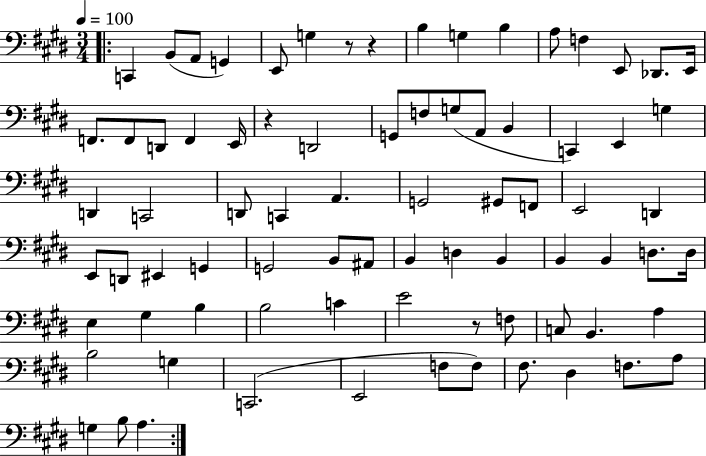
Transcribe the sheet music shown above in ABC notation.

X:1
T:
M:3/4
L:1/8
Q:1/4=100
K:E clef=bass
|: =C,,2 (B,, A,, =G,,2) | E,, =G,2 z z2 | B,2 =G,2 B,2 | A, =F,2 E,, _D,,3/2 E,,/2 |
=F,,3/2 =F,, =D,, =F,,2 E,,/2 | z2 =D,,4 | =G,, =F, (=G, A,, B,,2 | =C,,2) E,,2 =G,2 |
=D,,2 =C,,4 | =D,, =C,,2 A,,3 | =G,,4 ^G,, =F,, | E,,4 =D,,2 |
E,, =D,, ^E,,2 =G,,2 | =G,,4 B,, ^A,, | B,,2 =D,2 B,,2 | B,,2 B,,2 =D,3/2 =D,/2 |
E,2 G,2 B,2 | B,4 =C2 | E4 z =F, | =C, B,,3 A,2 |
B,4 =G,2 | (=C,,6 | E,,4 =F, =F,) | F,3/2 D,2 =F,3/2 A, |
=G,2 B, A,3 :|